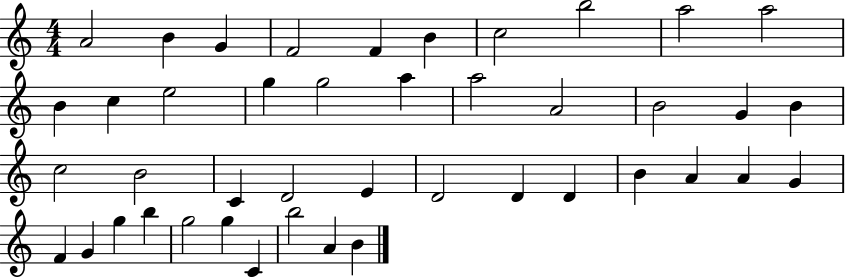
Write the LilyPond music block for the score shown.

{
  \clef treble
  \numericTimeSignature
  \time 4/4
  \key c \major
  a'2 b'4 g'4 | f'2 f'4 b'4 | c''2 b''2 | a''2 a''2 | \break b'4 c''4 e''2 | g''4 g''2 a''4 | a''2 a'2 | b'2 g'4 b'4 | \break c''2 b'2 | c'4 d'2 e'4 | d'2 d'4 d'4 | b'4 a'4 a'4 g'4 | \break f'4 g'4 g''4 b''4 | g''2 g''4 c'4 | b''2 a'4 b'4 | \bar "|."
}